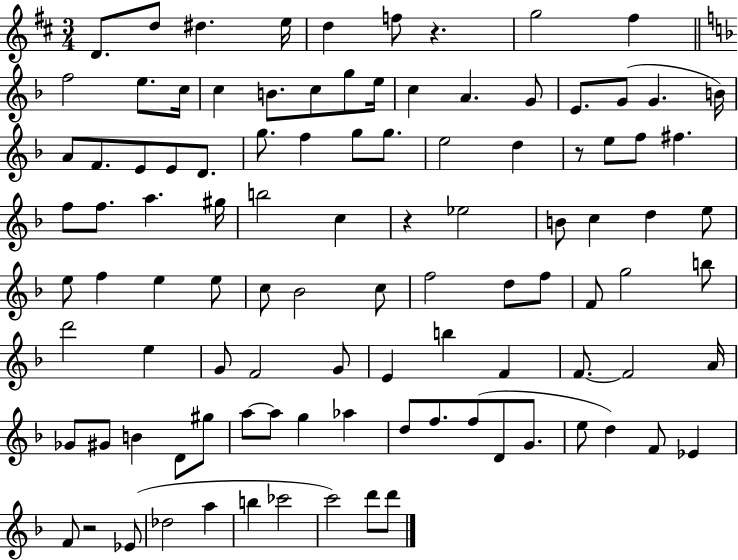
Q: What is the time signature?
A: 3/4